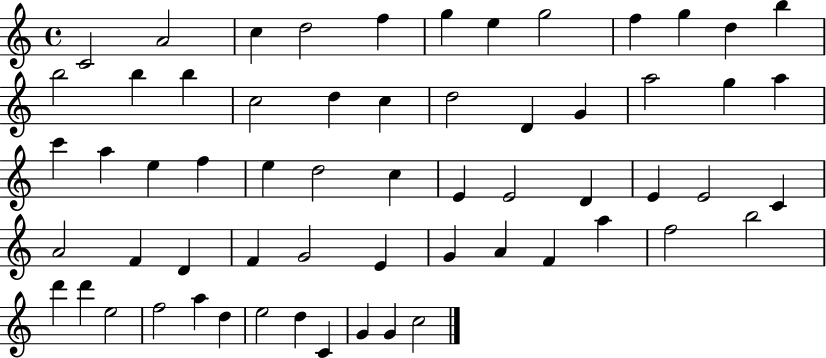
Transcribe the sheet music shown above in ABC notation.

X:1
T:
M:C
L:1/8
K:C
C4 A4 | c2 d4 f2 | g2 e2 g4 | f2 g2 d2 b2 |
b4 b2 b2 | c4 d2 c2 | d4 D2 G2 | a4 g2 a2 |
c'2 a2 e2 f2 | e2 d4 c2 | E2 E4 D2 | E2 E4 C2 |
A4 F2 D2 | F2 G4 E2 | G2 A2 F2 a2 | f4 b4 |
d'2 d'2 e4 | f4 a2 d2 | e4 d2 C2 | G2 G2 c4 |]